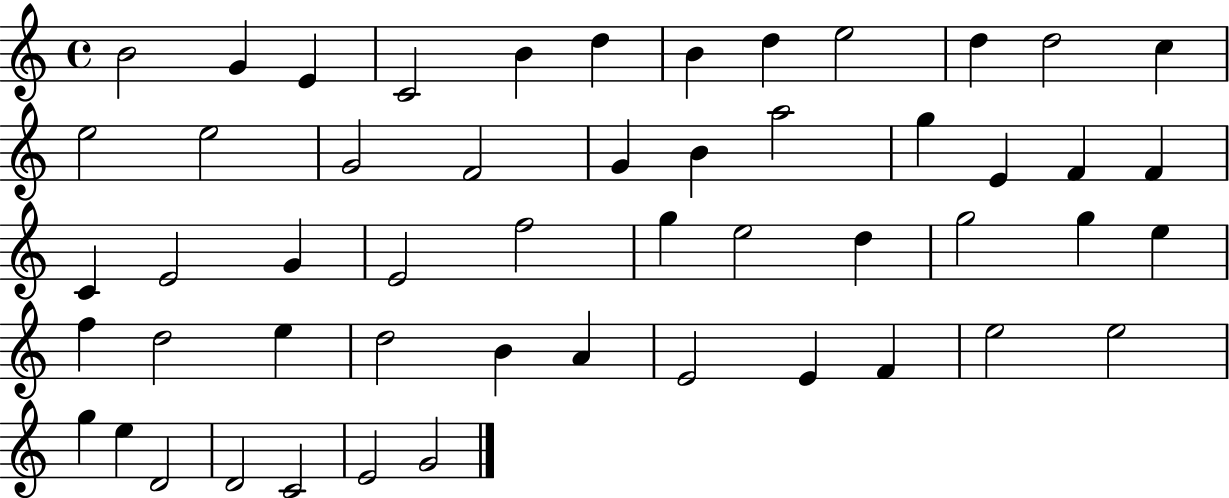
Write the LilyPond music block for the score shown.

{
  \clef treble
  \time 4/4
  \defaultTimeSignature
  \key c \major
  b'2 g'4 e'4 | c'2 b'4 d''4 | b'4 d''4 e''2 | d''4 d''2 c''4 | \break e''2 e''2 | g'2 f'2 | g'4 b'4 a''2 | g''4 e'4 f'4 f'4 | \break c'4 e'2 g'4 | e'2 f''2 | g''4 e''2 d''4 | g''2 g''4 e''4 | \break f''4 d''2 e''4 | d''2 b'4 a'4 | e'2 e'4 f'4 | e''2 e''2 | \break g''4 e''4 d'2 | d'2 c'2 | e'2 g'2 | \bar "|."
}